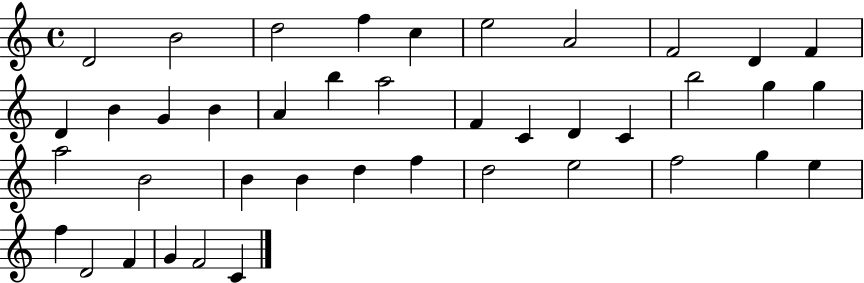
D4/h B4/h D5/h F5/q C5/q E5/h A4/h F4/h D4/q F4/q D4/q B4/q G4/q B4/q A4/q B5/q A5/h F4/q C4/q D4/q C4/q B5/h G5/q G5/q A5/h B4/h B4/q B4/q D5/q F5/q D5/h E5/h F5/h G5/q E5/q F5/q D4/h F4/q G4/q F4/h C4/q